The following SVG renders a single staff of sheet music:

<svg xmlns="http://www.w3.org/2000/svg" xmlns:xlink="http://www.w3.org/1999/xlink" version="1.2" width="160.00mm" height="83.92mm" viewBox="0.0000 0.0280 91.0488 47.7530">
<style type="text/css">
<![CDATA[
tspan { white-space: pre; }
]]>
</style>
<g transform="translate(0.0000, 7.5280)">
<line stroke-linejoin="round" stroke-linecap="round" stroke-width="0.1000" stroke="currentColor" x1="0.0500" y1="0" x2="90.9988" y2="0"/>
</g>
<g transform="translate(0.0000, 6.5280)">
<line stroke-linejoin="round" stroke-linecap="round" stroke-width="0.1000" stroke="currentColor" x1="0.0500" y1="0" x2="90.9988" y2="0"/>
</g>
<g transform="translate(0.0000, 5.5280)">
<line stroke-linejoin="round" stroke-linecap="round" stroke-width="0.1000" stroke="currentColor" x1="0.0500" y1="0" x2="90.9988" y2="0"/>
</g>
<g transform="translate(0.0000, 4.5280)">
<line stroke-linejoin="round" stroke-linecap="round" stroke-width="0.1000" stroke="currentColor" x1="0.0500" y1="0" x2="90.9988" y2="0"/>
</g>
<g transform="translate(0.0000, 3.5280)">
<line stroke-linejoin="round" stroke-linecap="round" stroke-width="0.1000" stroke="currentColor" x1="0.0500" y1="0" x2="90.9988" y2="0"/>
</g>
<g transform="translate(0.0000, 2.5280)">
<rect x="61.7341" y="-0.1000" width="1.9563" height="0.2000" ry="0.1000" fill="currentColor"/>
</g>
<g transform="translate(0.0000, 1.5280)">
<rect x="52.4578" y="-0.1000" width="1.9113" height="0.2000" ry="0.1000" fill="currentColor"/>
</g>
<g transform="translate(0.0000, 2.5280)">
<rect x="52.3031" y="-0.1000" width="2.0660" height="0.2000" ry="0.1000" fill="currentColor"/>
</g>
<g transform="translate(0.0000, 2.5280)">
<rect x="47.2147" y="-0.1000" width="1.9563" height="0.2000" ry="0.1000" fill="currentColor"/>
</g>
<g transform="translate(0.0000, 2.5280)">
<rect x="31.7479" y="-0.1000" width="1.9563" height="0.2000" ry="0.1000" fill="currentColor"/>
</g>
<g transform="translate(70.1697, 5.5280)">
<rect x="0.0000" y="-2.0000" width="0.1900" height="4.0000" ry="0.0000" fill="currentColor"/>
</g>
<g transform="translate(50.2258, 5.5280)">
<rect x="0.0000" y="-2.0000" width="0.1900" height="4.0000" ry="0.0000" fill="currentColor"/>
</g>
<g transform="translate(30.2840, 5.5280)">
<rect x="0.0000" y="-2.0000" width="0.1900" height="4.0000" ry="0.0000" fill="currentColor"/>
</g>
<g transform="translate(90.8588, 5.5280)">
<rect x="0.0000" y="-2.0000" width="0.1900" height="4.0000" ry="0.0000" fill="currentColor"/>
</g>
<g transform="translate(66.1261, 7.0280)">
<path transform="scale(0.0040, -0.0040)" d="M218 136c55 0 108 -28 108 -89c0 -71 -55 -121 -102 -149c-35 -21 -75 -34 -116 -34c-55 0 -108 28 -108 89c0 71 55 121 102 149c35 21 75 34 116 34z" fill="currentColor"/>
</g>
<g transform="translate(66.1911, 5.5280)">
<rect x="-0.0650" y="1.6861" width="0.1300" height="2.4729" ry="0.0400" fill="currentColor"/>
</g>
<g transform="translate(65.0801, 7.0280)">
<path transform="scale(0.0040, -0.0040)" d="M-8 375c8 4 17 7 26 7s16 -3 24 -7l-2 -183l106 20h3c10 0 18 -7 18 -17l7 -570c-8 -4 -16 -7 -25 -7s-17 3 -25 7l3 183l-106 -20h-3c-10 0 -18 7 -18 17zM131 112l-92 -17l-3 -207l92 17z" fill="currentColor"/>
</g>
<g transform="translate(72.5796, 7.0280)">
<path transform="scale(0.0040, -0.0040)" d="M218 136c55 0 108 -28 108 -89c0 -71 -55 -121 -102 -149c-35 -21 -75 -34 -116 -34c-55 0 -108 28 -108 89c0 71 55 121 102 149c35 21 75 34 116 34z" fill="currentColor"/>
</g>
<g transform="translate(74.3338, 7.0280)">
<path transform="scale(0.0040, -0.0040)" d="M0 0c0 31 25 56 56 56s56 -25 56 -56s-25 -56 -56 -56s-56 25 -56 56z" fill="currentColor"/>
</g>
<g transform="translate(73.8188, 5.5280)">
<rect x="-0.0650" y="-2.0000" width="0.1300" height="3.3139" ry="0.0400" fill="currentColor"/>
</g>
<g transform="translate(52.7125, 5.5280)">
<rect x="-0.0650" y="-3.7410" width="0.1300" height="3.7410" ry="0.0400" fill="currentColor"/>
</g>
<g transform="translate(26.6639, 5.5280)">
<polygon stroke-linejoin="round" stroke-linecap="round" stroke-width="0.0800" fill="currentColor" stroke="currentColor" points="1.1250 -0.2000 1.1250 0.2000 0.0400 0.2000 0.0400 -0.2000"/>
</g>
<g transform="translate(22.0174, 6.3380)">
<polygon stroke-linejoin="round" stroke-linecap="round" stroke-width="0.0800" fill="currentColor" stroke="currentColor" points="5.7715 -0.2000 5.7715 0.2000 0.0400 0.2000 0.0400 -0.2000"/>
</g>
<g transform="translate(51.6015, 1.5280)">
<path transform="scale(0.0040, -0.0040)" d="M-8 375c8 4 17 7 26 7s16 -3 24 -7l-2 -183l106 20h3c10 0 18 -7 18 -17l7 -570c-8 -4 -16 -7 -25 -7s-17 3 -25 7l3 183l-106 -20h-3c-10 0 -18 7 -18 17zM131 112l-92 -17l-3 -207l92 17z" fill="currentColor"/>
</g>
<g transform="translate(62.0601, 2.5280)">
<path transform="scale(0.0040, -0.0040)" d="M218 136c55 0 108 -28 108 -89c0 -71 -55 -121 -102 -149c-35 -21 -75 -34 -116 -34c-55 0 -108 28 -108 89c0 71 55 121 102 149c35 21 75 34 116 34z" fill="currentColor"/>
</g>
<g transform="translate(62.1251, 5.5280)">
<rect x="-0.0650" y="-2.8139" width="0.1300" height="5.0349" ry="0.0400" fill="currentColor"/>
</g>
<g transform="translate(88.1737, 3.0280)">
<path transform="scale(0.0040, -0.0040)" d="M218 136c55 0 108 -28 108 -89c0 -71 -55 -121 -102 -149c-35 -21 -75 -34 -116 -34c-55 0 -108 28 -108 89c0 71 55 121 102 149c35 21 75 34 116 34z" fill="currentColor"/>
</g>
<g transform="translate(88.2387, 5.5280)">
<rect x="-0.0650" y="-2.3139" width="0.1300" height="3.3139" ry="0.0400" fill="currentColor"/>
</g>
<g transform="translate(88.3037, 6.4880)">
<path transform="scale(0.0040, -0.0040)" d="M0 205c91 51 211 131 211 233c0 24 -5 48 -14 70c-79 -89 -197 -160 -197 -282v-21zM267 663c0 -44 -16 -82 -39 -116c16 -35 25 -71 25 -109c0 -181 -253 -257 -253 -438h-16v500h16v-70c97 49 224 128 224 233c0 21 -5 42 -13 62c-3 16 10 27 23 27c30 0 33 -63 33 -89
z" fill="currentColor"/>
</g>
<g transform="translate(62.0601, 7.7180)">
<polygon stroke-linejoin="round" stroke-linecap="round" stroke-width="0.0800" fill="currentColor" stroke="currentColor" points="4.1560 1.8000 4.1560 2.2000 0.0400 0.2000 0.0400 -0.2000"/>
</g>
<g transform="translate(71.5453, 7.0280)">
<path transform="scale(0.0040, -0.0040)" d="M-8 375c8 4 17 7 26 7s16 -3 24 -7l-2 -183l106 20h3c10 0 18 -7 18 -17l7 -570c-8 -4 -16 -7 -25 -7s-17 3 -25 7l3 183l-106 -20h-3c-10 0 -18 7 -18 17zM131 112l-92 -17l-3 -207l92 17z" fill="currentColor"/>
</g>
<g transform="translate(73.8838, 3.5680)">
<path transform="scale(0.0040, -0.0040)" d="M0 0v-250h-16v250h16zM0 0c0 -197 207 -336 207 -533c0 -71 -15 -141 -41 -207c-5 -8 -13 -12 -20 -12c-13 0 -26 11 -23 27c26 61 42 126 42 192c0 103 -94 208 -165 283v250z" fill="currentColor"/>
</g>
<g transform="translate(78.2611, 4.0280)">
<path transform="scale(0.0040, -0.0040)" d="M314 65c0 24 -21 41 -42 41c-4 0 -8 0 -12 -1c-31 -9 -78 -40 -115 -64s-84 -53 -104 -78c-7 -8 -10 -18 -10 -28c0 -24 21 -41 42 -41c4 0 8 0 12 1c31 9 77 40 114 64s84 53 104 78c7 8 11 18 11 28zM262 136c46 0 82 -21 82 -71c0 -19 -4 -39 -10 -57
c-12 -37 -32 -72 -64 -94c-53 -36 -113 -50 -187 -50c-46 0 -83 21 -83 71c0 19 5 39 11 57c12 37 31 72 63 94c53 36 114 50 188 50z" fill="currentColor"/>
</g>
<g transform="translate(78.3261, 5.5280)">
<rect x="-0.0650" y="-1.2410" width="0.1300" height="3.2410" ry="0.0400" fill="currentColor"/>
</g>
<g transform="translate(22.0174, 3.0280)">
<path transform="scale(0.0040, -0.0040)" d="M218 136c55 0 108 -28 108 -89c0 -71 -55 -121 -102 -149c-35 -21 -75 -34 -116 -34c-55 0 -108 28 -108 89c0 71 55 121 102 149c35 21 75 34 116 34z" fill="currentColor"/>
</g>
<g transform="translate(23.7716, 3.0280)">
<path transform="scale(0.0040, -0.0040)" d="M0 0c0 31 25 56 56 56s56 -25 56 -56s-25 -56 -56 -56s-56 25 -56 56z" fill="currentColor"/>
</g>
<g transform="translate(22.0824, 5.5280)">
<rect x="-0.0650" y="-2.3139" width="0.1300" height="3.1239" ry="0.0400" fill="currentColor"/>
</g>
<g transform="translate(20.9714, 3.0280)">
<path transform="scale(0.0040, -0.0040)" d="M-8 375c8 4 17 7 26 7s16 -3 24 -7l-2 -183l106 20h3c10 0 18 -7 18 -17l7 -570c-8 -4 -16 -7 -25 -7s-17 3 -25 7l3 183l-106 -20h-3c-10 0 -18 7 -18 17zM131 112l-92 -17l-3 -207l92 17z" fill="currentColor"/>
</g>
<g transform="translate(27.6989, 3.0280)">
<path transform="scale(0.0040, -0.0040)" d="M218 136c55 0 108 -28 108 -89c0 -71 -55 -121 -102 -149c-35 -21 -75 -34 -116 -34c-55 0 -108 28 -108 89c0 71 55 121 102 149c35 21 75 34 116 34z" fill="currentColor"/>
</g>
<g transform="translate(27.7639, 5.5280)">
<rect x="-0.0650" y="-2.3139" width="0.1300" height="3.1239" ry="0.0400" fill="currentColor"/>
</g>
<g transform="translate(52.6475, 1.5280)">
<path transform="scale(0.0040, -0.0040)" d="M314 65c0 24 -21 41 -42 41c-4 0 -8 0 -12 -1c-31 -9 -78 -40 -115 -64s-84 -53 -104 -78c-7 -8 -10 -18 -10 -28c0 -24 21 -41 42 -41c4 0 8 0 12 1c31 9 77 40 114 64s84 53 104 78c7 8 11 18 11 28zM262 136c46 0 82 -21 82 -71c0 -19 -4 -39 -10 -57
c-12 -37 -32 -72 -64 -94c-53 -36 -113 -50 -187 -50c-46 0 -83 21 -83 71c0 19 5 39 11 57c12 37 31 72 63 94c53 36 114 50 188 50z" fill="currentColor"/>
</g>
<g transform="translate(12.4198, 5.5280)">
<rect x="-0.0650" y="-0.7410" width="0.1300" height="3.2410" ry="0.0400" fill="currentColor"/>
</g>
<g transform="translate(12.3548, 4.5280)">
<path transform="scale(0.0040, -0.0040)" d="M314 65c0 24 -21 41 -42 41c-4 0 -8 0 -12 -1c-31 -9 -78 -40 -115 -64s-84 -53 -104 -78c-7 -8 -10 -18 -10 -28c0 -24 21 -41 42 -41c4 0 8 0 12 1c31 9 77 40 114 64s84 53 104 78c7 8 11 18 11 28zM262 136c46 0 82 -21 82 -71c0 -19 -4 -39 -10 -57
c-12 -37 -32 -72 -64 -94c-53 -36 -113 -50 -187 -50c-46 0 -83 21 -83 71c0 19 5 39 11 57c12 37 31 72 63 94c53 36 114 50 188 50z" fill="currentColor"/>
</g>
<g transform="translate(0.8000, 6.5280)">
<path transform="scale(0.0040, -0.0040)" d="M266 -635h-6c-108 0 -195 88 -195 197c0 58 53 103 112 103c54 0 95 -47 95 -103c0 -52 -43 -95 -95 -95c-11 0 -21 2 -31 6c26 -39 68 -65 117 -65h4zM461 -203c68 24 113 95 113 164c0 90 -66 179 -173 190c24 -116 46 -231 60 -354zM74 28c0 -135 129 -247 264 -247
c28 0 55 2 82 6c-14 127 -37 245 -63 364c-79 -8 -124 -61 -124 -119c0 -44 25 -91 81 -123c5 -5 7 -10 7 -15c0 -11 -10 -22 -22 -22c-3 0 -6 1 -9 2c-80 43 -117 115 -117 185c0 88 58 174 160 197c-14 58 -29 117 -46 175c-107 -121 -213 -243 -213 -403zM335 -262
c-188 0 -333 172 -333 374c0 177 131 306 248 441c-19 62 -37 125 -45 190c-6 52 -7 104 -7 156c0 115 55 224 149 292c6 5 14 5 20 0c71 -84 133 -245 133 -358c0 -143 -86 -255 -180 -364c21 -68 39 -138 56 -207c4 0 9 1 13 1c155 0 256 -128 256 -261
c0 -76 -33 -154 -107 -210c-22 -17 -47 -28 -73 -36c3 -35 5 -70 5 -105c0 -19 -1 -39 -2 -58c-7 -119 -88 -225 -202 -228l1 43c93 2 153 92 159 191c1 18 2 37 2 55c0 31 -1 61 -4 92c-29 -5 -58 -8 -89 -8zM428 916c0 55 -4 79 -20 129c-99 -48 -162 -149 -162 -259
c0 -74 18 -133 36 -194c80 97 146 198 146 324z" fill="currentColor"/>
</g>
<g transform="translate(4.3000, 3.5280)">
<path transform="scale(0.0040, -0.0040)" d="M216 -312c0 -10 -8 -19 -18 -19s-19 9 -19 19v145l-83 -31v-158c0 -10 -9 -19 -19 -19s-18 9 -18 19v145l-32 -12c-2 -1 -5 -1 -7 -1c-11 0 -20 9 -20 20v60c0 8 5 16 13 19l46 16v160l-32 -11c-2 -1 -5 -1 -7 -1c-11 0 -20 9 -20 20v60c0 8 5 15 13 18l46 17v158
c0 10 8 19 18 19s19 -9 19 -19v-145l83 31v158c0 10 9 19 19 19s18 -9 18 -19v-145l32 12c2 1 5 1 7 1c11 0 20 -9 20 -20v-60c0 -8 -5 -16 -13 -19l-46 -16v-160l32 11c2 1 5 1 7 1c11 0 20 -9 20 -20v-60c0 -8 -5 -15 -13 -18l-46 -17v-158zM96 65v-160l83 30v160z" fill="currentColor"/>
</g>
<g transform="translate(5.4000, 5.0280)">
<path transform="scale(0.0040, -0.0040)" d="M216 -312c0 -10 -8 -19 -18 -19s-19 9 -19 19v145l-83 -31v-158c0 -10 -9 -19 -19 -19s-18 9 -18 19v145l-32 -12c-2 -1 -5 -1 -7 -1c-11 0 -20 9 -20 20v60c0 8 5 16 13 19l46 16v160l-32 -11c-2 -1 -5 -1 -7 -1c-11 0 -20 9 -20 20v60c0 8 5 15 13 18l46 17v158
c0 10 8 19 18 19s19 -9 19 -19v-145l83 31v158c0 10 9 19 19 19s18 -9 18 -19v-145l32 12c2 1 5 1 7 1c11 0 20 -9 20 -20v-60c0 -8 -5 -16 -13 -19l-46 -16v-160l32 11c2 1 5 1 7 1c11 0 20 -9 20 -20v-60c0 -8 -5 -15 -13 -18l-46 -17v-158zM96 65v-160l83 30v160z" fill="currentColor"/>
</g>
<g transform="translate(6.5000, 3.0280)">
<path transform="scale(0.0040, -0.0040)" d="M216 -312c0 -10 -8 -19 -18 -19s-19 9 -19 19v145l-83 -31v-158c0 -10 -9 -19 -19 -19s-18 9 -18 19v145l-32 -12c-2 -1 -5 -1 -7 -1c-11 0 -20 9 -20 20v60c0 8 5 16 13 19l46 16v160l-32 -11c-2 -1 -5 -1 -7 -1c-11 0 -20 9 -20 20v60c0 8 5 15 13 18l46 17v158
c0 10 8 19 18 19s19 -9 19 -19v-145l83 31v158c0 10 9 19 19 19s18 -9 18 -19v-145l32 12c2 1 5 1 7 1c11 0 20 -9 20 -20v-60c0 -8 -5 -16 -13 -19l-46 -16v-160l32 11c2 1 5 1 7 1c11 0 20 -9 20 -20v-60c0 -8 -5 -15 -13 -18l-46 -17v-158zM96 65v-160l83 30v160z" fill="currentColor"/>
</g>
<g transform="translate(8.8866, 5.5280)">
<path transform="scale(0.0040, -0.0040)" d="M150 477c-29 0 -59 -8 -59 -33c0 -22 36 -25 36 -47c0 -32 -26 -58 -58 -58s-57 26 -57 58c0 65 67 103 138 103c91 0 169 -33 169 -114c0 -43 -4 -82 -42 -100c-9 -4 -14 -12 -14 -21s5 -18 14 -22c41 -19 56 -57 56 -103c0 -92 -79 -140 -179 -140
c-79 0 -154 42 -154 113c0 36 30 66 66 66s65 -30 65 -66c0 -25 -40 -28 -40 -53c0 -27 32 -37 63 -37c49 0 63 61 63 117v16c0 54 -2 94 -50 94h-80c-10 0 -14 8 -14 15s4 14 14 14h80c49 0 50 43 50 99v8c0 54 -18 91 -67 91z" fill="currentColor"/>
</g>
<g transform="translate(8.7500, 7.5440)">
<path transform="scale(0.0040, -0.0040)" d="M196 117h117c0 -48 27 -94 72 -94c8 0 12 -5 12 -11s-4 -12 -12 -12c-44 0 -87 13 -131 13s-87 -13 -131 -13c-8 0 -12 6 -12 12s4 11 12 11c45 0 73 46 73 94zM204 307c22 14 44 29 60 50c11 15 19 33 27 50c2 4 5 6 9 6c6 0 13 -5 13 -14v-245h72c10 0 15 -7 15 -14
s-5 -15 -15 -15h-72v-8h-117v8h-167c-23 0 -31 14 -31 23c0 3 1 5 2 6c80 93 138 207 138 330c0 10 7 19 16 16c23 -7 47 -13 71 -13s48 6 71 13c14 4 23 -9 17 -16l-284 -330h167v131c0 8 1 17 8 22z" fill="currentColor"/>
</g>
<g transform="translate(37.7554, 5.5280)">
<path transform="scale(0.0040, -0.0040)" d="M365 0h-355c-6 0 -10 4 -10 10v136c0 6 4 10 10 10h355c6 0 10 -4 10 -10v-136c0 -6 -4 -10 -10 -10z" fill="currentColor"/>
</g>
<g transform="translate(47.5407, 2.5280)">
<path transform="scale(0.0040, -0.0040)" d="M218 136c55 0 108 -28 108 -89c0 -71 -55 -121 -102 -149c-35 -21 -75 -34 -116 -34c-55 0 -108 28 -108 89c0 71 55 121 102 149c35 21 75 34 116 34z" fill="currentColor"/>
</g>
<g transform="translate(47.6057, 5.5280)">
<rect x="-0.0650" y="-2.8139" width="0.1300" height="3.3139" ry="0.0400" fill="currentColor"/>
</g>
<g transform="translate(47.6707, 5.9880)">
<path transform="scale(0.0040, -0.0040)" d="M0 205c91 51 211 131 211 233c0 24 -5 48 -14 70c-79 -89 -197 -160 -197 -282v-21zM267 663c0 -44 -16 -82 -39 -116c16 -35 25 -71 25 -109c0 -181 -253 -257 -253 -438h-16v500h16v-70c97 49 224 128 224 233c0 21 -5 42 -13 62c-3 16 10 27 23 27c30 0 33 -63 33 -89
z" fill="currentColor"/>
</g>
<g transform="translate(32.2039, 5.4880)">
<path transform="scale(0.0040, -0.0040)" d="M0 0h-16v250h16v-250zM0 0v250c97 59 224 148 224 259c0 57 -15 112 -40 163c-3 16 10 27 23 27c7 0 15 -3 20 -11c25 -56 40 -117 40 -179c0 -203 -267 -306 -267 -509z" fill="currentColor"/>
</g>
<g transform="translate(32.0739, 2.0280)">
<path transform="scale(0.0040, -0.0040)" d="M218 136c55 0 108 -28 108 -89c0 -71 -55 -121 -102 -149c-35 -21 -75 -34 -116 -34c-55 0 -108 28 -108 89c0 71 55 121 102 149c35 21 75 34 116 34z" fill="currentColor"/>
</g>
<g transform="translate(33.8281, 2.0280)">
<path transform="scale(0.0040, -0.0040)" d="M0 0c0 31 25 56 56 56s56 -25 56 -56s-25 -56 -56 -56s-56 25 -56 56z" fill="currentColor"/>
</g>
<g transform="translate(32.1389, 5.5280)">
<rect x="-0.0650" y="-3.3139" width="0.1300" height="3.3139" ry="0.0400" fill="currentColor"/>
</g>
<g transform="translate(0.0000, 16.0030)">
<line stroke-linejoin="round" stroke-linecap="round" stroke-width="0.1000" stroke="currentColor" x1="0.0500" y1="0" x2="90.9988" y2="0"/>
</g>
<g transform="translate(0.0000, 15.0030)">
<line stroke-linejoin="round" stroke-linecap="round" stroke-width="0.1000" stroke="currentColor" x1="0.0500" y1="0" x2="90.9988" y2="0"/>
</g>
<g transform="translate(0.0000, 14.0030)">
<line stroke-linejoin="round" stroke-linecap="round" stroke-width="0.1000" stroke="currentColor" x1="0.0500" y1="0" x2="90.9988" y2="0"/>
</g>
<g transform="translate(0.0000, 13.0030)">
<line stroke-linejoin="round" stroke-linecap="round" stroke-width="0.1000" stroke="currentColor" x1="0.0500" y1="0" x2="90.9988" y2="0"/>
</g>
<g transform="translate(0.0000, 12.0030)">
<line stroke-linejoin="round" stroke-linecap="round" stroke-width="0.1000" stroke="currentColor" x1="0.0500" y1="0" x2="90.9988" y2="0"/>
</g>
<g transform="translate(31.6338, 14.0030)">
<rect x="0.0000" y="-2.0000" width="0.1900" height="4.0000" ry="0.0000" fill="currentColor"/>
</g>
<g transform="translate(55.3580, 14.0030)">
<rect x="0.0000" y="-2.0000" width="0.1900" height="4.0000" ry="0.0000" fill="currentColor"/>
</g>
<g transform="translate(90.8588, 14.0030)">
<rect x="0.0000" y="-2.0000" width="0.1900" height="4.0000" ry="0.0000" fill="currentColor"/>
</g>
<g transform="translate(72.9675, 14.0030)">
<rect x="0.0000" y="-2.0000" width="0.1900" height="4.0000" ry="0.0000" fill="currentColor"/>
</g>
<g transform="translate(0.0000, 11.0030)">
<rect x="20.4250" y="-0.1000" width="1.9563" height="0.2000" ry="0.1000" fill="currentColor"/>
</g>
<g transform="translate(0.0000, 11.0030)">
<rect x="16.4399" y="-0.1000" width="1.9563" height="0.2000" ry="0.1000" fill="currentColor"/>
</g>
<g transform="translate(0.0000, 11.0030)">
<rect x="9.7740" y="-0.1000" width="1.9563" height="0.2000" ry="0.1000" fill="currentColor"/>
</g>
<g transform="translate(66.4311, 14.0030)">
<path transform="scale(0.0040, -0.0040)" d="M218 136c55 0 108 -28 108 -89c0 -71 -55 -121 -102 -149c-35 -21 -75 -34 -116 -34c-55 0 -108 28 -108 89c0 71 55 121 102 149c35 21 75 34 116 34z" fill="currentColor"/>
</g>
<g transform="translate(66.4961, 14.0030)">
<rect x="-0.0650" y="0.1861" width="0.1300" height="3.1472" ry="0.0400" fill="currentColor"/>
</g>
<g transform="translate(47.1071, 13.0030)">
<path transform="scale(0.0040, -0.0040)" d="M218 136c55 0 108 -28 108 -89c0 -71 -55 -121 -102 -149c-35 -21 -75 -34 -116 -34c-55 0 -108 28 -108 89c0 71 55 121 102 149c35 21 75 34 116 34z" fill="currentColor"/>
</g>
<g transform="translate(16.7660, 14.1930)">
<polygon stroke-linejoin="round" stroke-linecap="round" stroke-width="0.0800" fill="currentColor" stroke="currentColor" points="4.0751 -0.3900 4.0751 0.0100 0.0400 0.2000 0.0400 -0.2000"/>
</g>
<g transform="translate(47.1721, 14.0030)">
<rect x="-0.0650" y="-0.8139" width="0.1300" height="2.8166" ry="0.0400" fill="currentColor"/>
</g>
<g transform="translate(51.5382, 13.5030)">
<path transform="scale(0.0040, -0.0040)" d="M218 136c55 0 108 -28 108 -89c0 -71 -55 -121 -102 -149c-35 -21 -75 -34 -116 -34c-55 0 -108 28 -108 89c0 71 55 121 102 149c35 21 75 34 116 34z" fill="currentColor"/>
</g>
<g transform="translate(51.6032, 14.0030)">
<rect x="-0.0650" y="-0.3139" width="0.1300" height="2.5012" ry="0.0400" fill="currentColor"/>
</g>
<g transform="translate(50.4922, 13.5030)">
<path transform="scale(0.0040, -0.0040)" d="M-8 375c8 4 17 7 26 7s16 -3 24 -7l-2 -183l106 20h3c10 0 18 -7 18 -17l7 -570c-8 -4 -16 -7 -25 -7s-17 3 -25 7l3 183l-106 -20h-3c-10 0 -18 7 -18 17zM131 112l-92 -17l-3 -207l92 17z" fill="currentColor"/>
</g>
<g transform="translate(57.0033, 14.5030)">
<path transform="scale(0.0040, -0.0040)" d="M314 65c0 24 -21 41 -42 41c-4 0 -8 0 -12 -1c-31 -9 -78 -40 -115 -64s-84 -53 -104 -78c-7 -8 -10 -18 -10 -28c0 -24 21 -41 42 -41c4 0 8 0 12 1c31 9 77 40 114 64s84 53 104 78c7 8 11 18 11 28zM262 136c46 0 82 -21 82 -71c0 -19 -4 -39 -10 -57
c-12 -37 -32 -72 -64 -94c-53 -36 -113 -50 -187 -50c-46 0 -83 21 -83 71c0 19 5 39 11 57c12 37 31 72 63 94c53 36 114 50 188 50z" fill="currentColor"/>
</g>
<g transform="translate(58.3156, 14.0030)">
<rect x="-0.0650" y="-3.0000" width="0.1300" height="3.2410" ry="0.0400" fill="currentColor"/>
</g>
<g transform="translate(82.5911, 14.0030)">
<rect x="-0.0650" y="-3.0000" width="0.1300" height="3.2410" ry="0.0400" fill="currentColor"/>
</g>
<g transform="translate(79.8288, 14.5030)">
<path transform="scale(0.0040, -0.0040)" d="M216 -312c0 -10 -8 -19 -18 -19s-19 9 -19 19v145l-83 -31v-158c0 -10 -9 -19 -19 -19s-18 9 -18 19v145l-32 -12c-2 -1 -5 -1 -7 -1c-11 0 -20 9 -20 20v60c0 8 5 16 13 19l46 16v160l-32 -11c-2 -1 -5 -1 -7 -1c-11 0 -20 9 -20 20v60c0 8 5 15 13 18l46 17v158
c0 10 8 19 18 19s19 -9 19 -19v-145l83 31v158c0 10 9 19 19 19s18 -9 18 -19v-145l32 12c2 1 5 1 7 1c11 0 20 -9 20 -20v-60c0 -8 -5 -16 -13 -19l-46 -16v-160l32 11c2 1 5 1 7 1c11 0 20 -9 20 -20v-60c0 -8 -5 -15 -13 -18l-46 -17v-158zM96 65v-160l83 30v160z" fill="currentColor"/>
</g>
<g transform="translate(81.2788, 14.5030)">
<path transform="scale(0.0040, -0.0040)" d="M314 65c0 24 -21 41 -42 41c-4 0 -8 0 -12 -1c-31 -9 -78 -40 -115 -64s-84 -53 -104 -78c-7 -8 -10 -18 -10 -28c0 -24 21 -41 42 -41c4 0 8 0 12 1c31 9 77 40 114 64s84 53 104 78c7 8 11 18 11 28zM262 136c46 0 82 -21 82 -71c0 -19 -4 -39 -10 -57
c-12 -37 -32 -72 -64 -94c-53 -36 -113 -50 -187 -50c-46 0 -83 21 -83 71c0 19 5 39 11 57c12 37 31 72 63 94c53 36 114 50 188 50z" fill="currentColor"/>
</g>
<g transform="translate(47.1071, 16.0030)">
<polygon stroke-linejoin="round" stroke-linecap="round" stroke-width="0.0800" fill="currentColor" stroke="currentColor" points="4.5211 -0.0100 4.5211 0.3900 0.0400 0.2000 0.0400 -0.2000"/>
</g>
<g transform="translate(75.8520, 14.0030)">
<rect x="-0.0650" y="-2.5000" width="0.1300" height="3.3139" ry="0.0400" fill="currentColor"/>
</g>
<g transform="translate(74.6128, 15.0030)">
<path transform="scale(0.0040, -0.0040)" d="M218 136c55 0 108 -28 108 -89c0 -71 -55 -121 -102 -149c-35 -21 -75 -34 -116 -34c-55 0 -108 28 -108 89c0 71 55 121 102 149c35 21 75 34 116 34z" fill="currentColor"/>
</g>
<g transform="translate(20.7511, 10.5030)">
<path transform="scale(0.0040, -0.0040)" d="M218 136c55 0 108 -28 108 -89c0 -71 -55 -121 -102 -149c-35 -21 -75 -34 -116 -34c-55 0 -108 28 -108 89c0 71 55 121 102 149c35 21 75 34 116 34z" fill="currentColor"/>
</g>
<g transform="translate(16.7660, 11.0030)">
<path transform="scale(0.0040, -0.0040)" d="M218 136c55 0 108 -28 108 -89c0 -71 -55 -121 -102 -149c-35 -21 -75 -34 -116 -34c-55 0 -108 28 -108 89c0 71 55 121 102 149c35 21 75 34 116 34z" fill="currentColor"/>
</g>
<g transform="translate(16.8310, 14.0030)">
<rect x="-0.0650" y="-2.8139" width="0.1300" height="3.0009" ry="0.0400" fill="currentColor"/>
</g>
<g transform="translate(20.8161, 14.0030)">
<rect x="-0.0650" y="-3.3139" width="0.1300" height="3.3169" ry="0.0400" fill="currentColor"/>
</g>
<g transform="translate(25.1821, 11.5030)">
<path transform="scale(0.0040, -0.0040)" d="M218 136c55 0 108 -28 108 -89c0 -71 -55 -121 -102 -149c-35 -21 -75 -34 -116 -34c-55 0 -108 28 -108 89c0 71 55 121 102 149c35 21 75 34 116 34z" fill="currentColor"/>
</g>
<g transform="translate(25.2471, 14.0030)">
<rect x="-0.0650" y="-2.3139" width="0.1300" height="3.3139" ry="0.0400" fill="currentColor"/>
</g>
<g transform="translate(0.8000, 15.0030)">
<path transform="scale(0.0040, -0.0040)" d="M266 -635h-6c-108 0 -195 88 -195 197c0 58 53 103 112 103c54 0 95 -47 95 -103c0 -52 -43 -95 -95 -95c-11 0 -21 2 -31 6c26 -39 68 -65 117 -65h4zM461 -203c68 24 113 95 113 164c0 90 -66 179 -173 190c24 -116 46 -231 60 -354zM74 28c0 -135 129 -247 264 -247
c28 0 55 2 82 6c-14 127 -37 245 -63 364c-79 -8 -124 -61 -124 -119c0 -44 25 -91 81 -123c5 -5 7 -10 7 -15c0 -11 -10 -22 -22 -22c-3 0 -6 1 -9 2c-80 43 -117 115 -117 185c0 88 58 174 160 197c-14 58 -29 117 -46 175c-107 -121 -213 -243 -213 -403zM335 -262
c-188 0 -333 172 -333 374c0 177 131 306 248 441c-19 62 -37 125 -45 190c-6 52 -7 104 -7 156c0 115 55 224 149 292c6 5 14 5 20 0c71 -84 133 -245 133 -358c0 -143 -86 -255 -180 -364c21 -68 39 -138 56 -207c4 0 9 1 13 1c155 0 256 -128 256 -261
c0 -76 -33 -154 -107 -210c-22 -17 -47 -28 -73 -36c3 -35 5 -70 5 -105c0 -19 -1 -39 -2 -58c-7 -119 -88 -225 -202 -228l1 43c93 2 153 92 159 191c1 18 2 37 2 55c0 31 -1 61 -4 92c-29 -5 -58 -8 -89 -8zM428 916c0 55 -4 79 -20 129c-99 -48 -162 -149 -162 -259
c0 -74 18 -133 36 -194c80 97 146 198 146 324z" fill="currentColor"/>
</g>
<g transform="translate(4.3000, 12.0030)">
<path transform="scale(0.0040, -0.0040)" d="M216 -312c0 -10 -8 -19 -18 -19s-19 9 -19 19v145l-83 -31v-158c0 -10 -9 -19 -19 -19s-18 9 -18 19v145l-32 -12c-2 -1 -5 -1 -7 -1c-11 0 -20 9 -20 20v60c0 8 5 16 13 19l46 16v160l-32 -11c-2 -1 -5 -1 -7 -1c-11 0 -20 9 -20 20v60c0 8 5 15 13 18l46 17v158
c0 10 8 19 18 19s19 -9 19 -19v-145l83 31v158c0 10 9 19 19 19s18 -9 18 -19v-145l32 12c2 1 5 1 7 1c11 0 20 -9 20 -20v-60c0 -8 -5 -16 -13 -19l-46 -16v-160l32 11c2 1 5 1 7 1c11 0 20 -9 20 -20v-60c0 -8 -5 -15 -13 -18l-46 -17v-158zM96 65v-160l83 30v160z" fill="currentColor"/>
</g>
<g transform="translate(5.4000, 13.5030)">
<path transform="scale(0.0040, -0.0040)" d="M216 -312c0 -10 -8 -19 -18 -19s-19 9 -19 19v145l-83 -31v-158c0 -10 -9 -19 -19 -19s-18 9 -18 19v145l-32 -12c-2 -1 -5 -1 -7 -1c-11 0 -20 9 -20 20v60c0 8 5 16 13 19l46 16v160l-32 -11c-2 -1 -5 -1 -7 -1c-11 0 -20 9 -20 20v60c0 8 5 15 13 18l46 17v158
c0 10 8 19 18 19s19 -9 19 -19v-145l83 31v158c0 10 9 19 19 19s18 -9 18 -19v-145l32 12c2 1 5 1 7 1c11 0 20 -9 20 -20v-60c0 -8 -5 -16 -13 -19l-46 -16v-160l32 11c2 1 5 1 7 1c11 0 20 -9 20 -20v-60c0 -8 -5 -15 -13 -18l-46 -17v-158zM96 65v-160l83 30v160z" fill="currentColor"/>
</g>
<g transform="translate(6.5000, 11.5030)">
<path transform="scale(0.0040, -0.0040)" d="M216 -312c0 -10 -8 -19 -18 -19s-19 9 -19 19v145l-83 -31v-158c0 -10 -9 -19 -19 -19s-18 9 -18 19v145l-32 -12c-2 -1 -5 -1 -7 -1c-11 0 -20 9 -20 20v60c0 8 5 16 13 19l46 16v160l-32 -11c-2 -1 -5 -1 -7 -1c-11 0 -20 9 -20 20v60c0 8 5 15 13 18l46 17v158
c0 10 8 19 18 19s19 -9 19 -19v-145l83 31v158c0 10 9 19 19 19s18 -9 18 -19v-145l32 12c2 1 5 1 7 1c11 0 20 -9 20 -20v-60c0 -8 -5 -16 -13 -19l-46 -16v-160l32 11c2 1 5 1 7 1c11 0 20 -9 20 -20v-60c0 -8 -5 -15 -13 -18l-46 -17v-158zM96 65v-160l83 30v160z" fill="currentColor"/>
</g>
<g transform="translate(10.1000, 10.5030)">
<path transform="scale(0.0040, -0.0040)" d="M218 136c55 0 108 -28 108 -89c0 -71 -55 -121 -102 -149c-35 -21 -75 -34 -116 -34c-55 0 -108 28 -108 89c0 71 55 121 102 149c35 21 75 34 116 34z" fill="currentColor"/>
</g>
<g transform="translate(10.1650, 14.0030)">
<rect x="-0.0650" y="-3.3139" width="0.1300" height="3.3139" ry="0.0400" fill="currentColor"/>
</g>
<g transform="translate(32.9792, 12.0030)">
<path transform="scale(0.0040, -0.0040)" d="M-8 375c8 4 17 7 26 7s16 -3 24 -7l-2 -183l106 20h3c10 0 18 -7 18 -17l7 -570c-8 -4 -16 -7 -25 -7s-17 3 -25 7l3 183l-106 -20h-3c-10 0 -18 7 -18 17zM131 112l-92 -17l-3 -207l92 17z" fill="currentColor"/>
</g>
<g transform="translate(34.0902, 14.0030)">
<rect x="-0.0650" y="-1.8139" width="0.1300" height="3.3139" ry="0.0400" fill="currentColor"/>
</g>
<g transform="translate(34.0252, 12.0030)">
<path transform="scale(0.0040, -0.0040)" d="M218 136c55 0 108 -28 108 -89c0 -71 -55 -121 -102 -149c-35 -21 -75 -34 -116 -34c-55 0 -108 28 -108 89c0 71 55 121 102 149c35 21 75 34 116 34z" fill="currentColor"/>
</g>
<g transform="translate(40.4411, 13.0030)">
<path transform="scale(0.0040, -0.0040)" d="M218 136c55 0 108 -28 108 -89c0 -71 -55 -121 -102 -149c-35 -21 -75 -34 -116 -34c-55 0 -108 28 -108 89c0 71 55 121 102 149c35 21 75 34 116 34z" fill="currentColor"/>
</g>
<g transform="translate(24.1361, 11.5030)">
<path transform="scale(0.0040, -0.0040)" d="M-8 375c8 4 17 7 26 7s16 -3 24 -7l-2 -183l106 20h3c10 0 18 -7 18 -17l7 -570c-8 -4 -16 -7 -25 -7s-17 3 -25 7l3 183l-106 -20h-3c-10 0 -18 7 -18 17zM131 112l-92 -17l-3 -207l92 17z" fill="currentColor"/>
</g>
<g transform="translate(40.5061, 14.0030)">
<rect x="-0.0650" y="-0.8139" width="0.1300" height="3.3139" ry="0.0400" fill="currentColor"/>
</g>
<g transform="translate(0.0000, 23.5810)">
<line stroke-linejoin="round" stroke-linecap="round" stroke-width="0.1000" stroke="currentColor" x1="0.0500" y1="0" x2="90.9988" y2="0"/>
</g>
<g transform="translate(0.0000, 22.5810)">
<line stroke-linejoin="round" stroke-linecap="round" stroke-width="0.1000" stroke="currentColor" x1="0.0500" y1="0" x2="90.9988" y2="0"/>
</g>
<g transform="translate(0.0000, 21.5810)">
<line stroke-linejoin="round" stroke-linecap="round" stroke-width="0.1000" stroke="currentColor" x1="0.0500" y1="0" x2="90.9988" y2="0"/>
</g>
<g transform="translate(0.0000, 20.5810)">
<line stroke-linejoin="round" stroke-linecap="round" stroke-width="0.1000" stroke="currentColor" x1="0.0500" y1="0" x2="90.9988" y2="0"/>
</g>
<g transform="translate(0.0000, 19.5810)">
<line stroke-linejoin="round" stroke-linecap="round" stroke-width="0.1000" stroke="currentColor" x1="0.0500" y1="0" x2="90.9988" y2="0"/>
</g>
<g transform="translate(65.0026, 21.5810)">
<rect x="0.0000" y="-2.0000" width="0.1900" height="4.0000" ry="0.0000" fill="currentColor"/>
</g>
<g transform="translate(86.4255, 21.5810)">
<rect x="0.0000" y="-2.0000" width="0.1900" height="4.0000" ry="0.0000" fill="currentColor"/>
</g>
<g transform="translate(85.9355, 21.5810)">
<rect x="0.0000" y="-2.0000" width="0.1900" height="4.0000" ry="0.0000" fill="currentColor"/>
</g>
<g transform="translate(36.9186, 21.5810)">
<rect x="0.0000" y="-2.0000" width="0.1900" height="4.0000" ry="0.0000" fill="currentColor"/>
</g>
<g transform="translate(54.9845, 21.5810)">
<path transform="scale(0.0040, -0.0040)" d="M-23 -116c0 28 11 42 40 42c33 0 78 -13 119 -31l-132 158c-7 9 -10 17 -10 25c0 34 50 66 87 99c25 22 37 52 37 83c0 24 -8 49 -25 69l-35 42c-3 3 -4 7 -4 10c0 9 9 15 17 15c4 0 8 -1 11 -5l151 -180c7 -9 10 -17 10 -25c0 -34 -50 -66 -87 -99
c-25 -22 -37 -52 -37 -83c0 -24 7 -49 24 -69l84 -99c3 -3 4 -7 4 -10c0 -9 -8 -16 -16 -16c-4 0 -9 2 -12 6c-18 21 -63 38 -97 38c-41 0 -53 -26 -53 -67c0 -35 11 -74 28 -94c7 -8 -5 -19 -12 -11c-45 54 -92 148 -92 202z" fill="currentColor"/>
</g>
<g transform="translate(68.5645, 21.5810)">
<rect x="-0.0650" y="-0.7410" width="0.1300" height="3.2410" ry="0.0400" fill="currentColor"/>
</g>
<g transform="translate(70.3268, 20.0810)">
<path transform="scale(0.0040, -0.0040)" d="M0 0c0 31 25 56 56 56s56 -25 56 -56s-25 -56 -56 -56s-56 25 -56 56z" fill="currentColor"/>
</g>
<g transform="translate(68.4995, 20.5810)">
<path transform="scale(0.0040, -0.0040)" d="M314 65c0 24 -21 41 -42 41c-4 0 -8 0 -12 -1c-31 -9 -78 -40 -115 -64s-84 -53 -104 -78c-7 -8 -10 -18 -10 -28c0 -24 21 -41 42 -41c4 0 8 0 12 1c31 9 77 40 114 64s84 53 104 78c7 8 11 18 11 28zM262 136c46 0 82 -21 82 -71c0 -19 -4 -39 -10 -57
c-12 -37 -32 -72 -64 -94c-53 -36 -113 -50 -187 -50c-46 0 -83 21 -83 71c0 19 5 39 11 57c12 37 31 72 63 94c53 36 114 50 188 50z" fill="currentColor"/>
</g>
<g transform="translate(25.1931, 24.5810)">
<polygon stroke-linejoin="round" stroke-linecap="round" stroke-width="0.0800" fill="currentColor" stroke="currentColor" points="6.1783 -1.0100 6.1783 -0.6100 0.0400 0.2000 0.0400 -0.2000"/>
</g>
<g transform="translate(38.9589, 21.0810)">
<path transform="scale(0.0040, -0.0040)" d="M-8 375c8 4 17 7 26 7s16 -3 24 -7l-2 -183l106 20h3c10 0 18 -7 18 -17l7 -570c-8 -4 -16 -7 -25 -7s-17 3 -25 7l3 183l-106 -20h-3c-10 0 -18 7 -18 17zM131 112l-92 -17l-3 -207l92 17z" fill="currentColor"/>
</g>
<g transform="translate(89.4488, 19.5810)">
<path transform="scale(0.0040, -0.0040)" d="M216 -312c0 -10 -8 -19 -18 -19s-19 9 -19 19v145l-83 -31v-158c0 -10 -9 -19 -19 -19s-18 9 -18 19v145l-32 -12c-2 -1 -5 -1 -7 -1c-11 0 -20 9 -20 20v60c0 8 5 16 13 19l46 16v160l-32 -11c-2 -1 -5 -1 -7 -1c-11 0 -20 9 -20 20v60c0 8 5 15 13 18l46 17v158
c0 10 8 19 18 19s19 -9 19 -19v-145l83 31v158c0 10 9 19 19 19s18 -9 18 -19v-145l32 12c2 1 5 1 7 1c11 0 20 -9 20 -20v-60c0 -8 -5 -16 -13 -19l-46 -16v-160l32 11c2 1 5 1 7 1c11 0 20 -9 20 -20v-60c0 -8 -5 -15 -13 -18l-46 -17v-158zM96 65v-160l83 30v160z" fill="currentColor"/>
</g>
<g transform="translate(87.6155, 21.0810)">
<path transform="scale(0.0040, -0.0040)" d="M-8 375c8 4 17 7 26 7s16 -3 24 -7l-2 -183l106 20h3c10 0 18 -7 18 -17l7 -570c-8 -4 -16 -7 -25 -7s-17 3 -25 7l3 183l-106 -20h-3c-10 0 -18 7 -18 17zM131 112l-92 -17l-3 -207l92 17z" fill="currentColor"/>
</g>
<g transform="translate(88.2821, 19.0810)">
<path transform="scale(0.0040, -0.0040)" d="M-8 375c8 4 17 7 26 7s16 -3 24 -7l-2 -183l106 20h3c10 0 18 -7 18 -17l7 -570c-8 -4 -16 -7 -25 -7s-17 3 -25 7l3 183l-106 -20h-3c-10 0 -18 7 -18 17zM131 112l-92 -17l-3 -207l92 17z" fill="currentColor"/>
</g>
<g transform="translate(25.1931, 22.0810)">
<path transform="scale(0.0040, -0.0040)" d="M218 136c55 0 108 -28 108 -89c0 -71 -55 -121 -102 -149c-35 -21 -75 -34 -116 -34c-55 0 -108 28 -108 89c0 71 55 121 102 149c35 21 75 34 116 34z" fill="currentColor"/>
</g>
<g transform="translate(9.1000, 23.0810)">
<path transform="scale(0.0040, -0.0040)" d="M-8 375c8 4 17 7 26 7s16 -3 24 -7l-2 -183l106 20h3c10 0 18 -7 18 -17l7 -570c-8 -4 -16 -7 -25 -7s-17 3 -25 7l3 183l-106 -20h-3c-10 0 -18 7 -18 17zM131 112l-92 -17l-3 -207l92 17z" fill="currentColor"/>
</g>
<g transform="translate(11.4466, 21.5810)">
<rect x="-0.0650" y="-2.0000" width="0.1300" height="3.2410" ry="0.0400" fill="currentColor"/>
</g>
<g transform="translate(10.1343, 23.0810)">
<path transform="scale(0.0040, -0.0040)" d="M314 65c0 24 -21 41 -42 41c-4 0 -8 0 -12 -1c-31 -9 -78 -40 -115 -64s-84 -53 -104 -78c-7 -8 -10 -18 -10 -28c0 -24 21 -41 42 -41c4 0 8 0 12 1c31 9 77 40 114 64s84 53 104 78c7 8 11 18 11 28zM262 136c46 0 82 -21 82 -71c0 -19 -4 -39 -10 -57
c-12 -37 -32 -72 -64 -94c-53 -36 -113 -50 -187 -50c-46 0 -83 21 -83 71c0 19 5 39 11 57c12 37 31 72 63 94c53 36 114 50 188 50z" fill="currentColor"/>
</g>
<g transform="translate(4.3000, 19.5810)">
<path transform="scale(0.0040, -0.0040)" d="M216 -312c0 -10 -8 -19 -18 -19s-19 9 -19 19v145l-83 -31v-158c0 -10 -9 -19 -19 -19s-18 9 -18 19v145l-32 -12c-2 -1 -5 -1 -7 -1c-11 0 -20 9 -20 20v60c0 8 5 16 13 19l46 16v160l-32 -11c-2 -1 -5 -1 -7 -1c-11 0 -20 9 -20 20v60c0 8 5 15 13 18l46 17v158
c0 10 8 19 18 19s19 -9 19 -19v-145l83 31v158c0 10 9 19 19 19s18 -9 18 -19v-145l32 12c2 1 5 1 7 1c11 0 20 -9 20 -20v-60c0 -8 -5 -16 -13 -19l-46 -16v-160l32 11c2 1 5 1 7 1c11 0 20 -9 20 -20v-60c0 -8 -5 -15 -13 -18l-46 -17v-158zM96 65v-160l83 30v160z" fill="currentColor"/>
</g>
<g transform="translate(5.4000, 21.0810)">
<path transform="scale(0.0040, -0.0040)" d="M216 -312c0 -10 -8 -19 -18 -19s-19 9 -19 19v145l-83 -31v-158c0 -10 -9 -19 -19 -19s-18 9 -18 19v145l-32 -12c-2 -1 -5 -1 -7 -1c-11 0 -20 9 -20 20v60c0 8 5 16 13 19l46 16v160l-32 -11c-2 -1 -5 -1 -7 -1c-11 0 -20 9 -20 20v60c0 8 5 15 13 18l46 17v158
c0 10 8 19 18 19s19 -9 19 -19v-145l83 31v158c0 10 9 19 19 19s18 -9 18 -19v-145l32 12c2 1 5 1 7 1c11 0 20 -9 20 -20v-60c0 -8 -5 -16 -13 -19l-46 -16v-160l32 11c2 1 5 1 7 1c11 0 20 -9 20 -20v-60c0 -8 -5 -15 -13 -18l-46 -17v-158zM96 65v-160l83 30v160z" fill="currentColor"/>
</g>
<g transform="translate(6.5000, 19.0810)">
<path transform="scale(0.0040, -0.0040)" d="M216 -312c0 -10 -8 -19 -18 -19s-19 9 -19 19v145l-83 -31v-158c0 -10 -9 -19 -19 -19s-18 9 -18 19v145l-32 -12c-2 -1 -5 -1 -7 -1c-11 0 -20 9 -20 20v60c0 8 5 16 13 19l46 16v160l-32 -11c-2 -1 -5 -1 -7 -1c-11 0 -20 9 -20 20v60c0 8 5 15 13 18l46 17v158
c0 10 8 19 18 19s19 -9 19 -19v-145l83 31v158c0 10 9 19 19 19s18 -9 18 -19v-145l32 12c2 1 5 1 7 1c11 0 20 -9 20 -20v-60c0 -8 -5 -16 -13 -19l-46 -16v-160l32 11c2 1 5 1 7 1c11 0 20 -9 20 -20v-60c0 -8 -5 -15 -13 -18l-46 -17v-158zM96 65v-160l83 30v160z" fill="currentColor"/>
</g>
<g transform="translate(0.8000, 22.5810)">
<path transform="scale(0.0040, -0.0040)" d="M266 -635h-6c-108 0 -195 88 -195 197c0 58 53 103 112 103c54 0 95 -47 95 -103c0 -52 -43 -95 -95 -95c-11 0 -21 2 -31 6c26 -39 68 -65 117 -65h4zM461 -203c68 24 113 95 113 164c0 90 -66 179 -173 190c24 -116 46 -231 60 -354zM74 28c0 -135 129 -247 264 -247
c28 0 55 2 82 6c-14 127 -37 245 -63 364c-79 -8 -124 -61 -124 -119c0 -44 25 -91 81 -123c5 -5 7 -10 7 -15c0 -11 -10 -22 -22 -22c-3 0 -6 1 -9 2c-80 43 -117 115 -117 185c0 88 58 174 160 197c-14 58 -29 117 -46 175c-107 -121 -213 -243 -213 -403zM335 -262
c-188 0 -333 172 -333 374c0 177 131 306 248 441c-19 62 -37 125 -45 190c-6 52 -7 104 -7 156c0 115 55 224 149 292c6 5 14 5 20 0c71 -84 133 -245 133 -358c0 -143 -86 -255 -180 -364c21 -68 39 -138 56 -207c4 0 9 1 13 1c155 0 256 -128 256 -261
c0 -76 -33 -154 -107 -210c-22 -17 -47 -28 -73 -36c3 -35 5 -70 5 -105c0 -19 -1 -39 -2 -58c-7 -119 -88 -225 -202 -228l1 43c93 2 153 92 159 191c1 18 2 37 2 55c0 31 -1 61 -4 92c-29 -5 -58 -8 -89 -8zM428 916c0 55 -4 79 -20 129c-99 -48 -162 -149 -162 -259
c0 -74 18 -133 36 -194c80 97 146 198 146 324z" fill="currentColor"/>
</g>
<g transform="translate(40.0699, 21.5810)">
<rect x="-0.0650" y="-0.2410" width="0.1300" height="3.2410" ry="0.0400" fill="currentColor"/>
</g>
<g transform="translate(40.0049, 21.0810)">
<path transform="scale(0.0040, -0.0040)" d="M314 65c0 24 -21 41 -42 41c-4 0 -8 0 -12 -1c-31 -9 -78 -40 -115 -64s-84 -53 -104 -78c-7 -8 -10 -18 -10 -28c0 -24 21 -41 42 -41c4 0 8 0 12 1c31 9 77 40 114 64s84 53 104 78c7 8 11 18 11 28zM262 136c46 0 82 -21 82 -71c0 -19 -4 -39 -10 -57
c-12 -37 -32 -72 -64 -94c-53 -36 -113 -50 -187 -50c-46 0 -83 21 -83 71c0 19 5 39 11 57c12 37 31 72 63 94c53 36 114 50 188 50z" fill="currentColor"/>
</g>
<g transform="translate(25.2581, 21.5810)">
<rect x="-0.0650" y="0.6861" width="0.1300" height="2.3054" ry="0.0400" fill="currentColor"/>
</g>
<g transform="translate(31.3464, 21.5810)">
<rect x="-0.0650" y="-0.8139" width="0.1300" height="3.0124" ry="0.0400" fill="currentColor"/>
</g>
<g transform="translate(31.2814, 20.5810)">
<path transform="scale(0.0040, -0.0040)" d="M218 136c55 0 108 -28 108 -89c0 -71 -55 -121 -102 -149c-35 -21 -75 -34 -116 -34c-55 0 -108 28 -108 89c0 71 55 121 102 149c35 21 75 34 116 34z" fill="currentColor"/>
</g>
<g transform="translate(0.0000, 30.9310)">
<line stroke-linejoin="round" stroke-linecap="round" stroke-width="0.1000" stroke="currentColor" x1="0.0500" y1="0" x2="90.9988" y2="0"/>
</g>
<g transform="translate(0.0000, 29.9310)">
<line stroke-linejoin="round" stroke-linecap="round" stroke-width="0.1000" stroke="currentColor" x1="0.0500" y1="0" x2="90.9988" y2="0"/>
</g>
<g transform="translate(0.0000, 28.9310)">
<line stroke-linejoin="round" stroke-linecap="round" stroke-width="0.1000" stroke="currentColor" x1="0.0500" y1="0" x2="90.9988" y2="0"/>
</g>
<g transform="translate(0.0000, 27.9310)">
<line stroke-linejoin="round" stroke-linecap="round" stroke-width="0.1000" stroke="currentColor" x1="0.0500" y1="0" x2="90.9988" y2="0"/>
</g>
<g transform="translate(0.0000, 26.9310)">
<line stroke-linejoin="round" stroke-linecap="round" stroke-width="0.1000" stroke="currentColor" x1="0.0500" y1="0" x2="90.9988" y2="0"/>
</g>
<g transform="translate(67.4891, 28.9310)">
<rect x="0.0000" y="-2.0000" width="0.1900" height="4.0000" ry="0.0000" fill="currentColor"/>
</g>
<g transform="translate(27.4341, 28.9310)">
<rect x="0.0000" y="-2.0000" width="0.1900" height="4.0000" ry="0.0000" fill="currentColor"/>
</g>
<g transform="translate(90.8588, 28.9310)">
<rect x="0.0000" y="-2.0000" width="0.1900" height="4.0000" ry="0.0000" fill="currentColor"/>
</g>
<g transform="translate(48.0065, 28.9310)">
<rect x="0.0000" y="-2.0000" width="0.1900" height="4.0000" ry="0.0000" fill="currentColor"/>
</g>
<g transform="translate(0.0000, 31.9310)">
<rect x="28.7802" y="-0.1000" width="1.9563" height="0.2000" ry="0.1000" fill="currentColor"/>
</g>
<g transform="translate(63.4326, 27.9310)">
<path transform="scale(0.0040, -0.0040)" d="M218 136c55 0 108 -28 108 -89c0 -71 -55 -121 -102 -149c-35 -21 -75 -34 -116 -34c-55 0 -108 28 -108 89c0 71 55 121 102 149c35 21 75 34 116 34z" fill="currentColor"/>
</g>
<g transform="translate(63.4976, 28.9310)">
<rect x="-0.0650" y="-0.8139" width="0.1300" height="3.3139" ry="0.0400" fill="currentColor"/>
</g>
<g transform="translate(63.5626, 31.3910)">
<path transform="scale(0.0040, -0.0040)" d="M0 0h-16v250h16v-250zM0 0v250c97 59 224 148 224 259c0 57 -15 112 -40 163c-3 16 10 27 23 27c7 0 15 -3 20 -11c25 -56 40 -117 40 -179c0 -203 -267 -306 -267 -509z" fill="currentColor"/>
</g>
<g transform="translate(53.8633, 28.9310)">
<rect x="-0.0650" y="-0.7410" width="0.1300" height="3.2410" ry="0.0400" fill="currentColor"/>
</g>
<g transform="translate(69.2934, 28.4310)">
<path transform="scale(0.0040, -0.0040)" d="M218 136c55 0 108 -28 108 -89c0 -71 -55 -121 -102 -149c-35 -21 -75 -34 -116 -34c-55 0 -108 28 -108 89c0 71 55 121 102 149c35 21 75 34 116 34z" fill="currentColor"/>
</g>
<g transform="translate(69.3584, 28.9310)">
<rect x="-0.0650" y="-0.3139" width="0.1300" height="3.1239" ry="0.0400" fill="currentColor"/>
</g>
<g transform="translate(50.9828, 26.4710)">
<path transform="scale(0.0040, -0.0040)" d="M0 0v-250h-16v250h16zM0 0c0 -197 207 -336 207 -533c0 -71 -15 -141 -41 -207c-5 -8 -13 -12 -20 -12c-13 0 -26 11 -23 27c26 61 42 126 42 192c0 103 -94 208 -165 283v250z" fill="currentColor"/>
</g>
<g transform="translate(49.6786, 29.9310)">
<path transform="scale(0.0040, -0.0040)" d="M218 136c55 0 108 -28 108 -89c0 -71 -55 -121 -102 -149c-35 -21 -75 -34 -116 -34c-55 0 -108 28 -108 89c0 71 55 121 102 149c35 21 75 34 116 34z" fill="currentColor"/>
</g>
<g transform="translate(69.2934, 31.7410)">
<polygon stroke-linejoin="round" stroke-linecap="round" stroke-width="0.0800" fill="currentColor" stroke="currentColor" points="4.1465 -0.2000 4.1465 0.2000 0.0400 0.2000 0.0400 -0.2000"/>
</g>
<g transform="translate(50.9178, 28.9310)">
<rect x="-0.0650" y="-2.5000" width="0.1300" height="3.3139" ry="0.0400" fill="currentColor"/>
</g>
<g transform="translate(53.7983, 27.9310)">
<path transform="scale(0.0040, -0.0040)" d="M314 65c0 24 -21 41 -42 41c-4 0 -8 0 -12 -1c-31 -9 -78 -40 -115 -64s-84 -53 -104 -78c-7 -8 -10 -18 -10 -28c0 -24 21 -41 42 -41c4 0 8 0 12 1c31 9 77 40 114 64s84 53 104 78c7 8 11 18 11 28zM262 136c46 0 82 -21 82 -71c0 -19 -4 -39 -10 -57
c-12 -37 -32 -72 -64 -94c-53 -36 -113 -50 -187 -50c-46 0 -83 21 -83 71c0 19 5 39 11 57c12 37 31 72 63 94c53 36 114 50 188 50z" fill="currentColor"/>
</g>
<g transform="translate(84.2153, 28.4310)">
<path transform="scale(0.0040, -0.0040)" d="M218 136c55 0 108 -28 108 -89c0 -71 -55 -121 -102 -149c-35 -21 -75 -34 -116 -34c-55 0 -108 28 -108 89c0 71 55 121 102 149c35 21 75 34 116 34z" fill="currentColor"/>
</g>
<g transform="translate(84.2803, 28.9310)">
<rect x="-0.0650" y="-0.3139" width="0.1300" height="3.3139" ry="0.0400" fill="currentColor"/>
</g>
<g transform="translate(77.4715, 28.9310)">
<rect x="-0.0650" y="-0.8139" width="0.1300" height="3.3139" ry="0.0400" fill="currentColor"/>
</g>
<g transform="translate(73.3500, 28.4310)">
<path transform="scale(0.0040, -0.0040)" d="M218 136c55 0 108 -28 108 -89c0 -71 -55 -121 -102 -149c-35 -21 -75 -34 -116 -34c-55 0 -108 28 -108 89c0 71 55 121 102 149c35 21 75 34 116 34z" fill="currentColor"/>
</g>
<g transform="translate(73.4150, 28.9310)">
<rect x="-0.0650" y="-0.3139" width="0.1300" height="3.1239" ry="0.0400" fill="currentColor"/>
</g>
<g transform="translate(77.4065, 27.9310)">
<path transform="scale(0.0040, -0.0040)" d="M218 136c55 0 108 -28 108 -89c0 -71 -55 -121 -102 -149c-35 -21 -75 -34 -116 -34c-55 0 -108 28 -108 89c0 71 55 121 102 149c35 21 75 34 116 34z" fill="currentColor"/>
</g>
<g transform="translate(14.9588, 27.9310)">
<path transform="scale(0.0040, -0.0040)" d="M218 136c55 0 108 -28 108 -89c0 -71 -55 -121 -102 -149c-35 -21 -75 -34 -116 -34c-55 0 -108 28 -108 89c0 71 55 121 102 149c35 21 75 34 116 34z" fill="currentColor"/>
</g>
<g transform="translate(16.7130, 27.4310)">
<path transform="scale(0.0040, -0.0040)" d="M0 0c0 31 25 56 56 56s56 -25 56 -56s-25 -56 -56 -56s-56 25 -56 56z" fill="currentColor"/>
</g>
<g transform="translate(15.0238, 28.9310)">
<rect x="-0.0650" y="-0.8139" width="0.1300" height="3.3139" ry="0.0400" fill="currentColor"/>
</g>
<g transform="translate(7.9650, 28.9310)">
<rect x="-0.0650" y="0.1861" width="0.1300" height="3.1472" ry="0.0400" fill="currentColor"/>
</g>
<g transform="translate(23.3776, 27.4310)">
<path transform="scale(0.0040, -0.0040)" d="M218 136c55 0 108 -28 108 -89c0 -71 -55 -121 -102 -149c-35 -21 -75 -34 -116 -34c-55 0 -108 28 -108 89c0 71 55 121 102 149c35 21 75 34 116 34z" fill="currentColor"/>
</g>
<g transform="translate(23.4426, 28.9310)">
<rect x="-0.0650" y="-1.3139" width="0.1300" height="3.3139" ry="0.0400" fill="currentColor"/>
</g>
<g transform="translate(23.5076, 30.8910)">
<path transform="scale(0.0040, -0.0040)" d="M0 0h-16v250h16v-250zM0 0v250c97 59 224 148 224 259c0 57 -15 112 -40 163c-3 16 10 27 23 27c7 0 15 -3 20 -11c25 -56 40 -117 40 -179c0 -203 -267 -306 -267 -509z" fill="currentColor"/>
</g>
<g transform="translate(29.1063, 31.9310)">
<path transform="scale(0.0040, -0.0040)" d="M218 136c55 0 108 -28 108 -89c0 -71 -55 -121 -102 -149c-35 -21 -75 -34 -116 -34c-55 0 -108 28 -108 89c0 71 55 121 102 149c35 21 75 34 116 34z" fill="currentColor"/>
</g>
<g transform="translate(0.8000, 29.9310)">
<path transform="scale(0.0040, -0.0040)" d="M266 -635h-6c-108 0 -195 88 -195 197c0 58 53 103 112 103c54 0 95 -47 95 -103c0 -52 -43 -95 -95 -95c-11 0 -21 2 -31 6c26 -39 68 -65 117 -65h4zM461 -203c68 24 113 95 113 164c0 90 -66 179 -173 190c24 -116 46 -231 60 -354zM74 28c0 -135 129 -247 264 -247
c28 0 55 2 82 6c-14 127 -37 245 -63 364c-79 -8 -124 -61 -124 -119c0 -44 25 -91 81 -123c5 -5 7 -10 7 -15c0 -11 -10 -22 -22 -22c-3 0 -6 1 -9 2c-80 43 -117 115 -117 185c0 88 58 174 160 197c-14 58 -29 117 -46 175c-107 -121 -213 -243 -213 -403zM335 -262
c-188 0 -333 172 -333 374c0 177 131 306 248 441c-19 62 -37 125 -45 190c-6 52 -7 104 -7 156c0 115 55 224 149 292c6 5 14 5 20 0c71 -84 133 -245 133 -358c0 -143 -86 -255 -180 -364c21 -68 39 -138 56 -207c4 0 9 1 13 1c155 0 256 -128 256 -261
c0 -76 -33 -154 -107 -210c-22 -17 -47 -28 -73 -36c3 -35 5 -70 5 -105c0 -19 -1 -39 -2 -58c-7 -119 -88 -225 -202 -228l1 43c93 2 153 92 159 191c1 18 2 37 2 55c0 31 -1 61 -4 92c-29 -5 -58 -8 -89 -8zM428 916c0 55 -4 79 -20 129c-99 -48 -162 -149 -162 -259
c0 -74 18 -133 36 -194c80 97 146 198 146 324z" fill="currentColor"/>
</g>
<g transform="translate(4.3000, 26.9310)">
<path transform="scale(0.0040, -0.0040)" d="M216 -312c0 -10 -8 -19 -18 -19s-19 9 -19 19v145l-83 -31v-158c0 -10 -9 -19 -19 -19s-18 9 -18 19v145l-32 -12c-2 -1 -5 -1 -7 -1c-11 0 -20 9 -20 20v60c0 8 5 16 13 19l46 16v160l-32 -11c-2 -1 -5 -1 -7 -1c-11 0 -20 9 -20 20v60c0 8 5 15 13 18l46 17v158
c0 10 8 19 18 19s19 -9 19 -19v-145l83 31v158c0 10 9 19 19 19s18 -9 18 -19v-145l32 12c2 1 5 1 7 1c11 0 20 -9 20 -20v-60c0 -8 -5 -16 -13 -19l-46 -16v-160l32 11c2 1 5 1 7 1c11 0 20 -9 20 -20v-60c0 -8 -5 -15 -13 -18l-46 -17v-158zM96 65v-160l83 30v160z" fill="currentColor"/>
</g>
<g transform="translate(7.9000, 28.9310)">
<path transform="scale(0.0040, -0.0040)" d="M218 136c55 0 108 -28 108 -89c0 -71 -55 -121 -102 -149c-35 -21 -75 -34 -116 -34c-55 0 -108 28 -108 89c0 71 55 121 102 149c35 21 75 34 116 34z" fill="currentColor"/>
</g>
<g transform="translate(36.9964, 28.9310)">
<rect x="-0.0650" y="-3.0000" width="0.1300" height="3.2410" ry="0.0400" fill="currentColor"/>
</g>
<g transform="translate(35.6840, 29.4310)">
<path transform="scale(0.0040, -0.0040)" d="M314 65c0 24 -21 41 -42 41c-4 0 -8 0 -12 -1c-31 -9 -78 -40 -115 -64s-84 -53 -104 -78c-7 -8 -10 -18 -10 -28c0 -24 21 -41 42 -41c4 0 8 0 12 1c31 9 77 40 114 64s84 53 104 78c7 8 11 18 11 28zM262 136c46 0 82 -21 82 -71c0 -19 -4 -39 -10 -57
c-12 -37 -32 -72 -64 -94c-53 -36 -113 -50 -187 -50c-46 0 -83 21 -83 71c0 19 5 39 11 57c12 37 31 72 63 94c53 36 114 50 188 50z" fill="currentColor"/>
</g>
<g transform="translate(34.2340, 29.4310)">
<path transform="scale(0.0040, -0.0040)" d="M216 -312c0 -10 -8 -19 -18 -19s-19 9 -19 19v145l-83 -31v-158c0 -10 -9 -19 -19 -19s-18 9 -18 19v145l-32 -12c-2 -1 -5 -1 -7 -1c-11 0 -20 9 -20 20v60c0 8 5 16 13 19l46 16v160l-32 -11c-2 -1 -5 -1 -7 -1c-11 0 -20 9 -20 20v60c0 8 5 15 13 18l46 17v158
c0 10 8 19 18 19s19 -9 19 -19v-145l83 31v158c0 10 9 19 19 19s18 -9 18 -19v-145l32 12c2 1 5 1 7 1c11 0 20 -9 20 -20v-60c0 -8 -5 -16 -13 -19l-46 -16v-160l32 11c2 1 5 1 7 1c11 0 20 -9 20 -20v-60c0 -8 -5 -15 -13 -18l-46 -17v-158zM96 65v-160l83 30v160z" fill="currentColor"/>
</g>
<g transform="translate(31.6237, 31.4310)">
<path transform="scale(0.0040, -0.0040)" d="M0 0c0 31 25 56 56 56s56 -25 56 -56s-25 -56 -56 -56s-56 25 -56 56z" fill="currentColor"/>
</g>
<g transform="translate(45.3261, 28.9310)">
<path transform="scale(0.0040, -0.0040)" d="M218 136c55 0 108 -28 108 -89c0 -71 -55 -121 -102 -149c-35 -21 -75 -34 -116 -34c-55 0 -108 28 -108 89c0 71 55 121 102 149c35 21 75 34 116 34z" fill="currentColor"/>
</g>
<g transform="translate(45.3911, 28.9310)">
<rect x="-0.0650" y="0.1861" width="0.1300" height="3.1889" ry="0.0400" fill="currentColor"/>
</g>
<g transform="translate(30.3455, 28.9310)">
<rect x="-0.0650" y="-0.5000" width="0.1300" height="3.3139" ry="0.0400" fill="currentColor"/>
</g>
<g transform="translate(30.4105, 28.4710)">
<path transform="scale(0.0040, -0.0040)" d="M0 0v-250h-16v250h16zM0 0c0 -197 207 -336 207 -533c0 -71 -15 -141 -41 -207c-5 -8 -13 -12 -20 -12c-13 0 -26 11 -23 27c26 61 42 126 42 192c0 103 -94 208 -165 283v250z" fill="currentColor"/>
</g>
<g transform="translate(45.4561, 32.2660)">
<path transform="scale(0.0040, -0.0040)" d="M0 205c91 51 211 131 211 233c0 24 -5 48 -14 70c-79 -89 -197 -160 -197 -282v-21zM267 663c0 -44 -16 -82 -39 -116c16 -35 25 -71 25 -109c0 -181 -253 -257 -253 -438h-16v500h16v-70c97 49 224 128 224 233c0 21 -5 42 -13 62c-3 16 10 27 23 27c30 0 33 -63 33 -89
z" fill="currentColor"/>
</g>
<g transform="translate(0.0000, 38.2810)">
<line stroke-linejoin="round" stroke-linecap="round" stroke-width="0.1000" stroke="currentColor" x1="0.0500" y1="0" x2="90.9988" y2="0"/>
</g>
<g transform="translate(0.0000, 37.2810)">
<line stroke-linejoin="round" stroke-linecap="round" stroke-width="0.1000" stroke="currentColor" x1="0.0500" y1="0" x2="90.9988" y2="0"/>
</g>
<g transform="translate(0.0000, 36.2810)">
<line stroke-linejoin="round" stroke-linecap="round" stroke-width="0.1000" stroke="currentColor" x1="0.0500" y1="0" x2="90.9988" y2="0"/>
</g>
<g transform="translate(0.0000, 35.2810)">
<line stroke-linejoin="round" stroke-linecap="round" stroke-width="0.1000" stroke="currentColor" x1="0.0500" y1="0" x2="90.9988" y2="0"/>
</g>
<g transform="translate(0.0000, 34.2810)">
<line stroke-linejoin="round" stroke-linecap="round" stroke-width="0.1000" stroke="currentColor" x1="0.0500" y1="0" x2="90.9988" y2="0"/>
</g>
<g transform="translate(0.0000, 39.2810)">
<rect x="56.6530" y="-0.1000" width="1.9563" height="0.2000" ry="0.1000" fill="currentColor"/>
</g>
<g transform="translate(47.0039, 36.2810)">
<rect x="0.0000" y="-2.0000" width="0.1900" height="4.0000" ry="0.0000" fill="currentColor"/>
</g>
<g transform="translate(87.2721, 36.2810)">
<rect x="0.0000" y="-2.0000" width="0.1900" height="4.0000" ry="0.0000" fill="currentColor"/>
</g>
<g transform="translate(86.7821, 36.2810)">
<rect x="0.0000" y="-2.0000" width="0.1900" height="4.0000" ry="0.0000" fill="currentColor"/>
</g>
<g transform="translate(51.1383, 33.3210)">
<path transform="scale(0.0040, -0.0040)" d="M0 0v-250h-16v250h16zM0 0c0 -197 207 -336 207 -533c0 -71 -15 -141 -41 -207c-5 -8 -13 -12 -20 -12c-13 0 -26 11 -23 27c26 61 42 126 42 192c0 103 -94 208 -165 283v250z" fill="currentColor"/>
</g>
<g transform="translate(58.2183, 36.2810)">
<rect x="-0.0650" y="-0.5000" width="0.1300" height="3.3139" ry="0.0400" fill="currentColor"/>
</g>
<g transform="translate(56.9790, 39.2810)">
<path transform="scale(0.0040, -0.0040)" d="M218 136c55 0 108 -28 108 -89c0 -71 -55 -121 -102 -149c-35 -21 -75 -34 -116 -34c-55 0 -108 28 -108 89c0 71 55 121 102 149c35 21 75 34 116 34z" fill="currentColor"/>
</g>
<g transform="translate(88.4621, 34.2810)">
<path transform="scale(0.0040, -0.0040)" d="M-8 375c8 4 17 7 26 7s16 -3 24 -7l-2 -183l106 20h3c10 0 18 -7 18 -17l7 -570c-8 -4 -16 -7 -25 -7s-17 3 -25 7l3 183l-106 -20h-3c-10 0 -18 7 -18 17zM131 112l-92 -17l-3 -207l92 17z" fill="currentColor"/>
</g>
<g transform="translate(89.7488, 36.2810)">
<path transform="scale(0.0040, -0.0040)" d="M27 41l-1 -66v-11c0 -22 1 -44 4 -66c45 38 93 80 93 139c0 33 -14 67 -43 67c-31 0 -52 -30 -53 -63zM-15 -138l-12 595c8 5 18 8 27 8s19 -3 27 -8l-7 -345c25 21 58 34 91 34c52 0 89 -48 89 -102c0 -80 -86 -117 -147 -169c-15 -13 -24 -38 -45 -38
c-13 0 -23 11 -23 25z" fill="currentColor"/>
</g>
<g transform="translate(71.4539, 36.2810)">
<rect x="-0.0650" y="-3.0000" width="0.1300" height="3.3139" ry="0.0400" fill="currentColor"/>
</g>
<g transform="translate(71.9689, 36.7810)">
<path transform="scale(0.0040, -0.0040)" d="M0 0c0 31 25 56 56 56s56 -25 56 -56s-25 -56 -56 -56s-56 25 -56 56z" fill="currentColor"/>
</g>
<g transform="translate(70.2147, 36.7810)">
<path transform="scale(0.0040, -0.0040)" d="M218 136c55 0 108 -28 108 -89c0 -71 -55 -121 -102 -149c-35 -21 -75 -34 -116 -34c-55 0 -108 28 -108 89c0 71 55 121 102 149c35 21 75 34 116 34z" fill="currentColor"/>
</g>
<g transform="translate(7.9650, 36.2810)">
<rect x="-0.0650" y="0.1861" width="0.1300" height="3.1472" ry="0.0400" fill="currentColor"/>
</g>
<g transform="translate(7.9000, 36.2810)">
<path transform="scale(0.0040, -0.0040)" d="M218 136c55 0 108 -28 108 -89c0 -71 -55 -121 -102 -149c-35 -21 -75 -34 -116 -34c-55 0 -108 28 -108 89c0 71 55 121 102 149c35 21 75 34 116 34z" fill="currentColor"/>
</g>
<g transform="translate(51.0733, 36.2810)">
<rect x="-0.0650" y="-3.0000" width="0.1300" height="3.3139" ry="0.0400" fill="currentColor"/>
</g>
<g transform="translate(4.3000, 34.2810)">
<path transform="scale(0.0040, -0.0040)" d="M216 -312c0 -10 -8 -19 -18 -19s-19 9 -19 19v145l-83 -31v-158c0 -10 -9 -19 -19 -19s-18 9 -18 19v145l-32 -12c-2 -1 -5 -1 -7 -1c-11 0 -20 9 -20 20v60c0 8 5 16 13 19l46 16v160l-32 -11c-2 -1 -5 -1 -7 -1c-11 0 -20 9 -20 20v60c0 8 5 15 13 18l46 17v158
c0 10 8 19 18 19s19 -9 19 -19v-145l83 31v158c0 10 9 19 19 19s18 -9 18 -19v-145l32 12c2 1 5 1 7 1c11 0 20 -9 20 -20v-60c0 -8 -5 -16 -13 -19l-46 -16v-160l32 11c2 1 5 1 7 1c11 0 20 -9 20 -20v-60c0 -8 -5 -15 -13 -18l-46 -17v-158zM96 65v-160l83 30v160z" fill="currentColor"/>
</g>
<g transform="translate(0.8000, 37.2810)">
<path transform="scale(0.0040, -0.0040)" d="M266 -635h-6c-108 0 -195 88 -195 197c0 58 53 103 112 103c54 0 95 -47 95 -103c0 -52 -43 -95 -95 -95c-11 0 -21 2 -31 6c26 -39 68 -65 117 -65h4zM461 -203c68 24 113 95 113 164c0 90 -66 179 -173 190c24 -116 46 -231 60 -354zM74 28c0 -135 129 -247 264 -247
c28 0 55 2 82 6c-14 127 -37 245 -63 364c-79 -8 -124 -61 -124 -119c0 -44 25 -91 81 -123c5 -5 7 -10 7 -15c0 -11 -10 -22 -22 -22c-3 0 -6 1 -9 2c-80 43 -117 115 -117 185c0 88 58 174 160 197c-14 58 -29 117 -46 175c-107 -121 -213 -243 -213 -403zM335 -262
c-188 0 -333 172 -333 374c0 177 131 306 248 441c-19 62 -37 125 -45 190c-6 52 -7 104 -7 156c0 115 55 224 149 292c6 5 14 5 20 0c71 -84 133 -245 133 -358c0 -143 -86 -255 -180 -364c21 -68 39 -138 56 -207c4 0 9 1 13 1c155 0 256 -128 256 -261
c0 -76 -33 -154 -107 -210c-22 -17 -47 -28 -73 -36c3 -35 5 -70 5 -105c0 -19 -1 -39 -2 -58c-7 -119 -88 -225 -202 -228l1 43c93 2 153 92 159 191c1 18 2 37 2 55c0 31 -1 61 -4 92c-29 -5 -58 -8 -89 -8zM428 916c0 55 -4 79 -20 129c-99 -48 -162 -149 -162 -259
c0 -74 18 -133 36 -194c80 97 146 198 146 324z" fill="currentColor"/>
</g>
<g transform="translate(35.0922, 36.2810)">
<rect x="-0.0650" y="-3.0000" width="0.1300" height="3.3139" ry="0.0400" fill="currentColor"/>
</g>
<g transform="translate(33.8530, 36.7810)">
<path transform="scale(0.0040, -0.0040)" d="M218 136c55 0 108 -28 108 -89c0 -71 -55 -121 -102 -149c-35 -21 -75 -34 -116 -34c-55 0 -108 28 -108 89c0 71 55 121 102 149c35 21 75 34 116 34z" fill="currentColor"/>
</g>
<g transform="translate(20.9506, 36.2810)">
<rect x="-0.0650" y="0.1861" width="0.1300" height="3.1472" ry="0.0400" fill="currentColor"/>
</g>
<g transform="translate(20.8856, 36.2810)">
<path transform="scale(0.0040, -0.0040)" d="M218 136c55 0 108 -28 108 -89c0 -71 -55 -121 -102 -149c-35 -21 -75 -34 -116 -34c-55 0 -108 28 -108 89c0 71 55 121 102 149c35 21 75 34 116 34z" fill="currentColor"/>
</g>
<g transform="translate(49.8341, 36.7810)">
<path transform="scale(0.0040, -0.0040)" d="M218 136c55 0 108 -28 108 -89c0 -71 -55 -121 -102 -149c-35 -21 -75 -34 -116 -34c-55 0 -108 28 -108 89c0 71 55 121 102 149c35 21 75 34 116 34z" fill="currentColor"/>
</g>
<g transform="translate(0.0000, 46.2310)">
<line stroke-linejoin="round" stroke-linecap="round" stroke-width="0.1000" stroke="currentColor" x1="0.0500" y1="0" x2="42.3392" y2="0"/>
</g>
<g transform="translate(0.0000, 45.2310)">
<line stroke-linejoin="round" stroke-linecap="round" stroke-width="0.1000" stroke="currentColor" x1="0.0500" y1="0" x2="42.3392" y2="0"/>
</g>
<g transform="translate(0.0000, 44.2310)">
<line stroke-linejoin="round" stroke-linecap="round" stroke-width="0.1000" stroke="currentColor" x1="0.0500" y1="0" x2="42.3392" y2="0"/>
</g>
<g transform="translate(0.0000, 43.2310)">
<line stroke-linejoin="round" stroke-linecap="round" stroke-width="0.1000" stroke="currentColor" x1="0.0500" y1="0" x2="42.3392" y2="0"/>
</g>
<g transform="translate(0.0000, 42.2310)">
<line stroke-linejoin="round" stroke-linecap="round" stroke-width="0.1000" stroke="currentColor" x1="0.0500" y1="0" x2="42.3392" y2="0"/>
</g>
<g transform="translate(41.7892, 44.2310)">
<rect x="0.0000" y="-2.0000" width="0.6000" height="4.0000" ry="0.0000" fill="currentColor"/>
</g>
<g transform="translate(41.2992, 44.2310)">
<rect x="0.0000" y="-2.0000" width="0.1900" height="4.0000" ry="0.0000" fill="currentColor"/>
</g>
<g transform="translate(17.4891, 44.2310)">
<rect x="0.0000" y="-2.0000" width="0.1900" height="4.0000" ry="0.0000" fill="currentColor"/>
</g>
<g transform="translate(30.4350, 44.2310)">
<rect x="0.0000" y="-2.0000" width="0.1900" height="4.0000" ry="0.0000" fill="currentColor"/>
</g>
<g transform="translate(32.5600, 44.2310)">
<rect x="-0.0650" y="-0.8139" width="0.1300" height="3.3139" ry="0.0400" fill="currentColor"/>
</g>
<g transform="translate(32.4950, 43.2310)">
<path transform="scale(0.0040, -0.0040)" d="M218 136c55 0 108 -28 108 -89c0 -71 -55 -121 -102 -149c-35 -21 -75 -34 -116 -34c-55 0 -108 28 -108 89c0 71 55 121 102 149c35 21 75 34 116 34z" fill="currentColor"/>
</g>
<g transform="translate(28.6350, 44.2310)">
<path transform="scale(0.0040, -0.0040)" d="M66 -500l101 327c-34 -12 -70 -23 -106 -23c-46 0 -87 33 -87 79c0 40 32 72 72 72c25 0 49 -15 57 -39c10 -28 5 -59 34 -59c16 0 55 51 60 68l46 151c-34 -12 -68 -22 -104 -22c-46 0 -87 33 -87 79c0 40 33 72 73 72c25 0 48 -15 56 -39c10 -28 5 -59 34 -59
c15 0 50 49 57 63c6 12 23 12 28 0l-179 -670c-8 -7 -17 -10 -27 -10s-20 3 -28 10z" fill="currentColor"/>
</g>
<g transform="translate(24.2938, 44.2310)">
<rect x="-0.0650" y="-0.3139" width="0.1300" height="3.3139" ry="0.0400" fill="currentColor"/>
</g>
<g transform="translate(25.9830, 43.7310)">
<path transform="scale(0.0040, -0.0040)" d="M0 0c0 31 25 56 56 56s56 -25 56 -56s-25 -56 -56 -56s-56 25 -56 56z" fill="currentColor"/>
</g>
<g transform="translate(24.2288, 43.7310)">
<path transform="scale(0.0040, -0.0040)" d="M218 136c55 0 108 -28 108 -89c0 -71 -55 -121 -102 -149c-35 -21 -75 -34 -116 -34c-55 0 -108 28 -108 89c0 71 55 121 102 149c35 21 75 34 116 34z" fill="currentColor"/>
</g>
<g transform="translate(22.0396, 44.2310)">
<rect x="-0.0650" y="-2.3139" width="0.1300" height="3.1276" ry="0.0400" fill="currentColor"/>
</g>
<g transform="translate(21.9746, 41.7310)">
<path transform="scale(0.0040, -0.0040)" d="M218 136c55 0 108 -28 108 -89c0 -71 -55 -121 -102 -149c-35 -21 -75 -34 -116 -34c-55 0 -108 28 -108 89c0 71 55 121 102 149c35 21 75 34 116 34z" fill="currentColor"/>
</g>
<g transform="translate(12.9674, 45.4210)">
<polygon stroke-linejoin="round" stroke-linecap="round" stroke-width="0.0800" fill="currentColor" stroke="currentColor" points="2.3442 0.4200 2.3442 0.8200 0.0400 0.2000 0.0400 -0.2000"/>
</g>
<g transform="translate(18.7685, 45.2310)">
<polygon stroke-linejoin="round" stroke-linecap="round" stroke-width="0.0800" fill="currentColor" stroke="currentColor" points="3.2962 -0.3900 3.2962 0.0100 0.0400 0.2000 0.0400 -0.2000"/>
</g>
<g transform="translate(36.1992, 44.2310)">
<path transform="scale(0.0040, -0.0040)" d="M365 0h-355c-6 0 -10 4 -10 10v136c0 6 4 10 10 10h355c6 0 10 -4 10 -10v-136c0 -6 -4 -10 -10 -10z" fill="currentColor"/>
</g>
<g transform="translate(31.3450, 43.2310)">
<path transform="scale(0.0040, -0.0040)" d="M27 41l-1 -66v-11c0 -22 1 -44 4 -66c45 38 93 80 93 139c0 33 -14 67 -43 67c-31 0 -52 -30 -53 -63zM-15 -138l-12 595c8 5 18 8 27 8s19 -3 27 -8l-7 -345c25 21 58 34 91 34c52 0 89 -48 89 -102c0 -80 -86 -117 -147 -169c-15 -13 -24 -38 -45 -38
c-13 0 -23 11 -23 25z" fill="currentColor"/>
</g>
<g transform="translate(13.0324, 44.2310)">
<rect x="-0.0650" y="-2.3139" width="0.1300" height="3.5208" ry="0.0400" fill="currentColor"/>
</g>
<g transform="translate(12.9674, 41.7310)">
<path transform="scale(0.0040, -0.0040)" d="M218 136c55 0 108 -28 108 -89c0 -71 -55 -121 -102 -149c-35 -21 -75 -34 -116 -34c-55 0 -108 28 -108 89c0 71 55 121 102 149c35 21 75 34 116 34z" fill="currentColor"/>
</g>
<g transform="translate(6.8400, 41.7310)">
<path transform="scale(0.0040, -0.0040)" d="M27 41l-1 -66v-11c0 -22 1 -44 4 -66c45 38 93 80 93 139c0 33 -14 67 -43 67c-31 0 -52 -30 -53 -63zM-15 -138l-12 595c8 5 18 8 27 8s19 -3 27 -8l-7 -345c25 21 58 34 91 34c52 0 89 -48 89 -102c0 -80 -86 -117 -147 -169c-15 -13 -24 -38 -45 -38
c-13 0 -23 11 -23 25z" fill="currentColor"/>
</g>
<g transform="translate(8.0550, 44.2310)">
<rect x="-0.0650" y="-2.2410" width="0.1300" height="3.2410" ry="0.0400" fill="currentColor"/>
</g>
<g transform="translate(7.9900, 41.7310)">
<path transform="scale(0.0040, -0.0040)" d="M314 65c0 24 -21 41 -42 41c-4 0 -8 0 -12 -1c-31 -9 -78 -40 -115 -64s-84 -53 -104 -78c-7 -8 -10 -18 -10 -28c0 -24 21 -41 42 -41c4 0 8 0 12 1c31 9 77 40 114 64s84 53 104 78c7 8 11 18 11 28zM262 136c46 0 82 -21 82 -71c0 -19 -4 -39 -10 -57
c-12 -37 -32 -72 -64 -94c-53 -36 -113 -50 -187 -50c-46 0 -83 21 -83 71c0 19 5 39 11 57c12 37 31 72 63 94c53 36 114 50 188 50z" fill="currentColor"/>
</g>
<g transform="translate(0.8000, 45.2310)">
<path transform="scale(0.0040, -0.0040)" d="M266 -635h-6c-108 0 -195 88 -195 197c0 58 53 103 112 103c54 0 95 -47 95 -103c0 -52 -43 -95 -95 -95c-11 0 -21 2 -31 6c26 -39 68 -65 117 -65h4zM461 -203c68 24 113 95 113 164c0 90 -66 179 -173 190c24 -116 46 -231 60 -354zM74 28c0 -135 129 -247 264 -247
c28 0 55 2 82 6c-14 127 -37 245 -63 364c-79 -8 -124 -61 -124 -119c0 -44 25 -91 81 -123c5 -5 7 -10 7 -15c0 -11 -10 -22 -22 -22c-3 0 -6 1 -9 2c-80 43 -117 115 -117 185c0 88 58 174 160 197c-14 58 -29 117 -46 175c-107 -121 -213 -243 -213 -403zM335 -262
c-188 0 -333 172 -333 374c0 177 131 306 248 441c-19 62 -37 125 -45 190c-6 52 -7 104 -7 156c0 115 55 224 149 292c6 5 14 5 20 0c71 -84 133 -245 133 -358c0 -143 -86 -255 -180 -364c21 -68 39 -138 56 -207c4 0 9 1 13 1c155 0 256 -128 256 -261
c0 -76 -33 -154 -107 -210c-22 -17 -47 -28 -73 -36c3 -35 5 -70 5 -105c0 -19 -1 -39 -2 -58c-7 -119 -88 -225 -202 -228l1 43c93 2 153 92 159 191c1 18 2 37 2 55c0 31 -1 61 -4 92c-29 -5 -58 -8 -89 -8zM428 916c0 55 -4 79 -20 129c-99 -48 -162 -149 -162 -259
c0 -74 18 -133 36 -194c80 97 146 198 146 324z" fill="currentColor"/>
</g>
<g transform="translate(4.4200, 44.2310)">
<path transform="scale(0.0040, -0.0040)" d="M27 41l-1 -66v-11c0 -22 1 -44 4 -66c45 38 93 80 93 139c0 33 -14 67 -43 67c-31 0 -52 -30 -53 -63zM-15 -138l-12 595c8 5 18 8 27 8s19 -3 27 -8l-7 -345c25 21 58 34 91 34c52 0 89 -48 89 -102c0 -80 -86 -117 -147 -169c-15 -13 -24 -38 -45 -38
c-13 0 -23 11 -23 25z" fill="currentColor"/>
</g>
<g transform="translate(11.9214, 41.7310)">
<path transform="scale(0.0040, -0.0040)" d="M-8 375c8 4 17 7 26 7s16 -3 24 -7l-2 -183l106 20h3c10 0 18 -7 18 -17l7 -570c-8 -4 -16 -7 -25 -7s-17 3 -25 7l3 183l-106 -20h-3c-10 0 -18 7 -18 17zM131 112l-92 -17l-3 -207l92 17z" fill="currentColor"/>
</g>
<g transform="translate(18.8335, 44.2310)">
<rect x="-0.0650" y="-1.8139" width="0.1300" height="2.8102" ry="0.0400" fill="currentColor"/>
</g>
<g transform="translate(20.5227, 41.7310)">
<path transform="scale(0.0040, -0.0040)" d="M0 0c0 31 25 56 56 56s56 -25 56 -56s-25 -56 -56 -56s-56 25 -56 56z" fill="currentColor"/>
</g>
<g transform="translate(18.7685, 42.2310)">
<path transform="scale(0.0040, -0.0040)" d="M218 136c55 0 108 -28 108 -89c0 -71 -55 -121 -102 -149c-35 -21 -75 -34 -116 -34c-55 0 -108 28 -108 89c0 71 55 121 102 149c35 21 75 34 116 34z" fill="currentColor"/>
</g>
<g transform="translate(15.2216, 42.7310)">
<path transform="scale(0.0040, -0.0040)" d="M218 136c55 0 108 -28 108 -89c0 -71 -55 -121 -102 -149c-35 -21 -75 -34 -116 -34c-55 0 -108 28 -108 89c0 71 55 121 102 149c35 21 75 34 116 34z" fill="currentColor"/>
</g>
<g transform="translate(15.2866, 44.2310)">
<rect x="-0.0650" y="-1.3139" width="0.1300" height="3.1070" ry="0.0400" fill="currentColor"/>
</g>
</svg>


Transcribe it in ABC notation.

X:1
T:
M:3/4
L:1/8
K:A
d4 =g3/2 =g/2 | b3/2 z4 a/2 | =c'4 a =F | =F3/2 e4 g/2 |
b2 a b =g2 | =f2 d2 d =c | A4 B2 | G2 ^A4 |
=F4 A d | =c4 z2 | d6 ||
K:G
B2 d3 e | C3/2 ^A4 B/2 | G d4 d | c c d2 c2 |
B2 B2 A2 | A C2 A3 ||
K:Dm
_g4 =g e | f3/2 g c3 z/2 | _d2 z4 |]